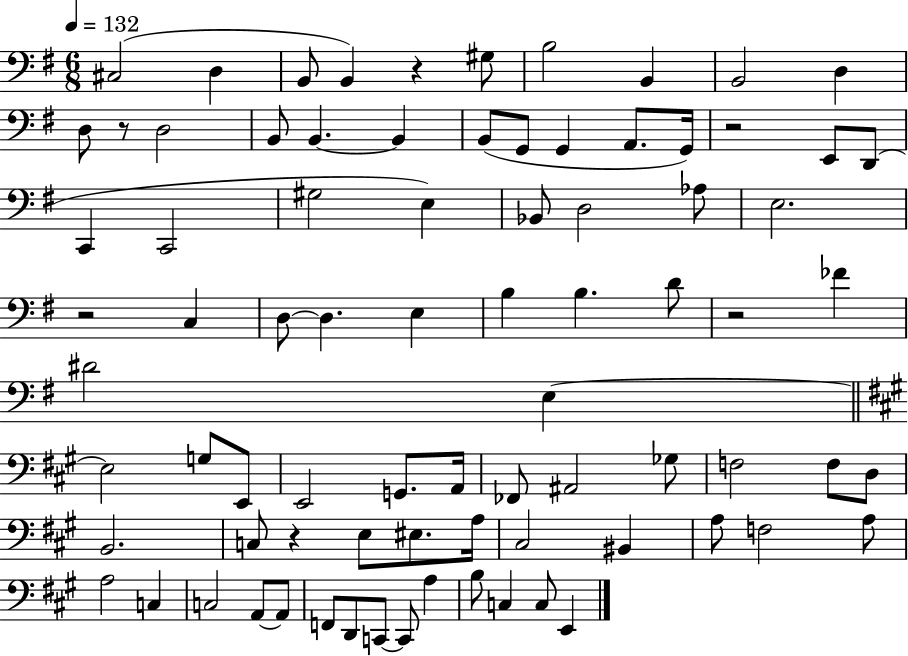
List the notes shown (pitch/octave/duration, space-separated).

C#3/h D3/q B2/e B2/q R/q G#3/e B3/h B2/q B2/h D3/q D3/e R/e D3/h B2/e B2/q. B2/q B2/e G2/e G2/q A2/e. G2/s R/h E2/e D2/e C2/q C2/h G#3/h E3/q Bb2/e D3/h Ab3/e E3/h. R/h C3/q D3/e D3/q. E3/q B3/q B3/q. D4/e R/h Fb4/q D#4/h E3/q E3/h G3/e E2/e E2/h G2/e. A2/s Fb2/e A#2/h Gb3/e F3/h F3/e D3/e B2/h. C3/e R/q E3/e E#3/e. A3/s C#3/h B#2/q A3/e F3/h A3/e A3/h C3/q C3/h A2/e A2/e F2/e D2/e C2/e C2/e A3/q B3/e C3/q C3/e E2/q